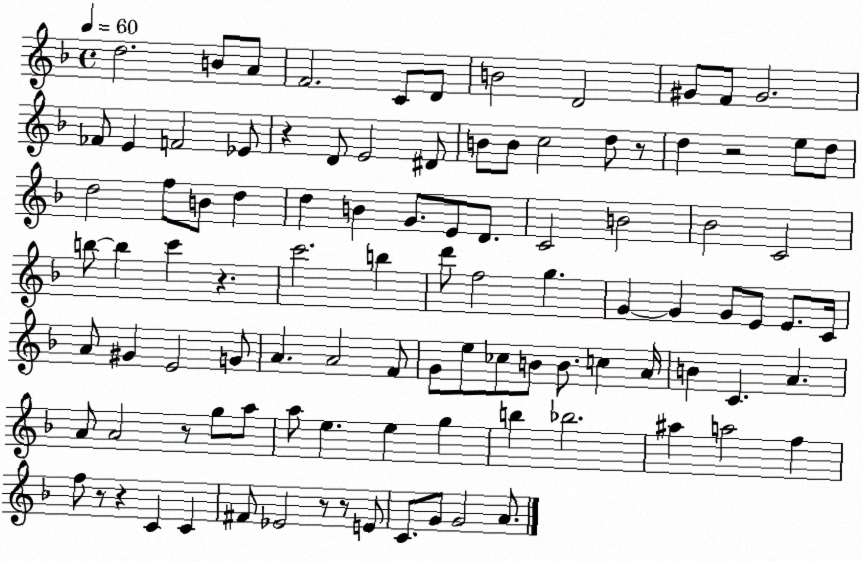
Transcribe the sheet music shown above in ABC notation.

X:1
T:
M:C
L:1/8
Q:1/4=60
K:F
d6 =B A | F6 C D | =B4 D4 | ^G F ^G6 |
_F E2 =F4 _E | z2 D E4 ^D | =B =B c4 d z | d2 z4 e d |
d4 f =B d2 | d2 =B2 G3/2 E D3/2 | C4 =B4 | B4 C4 |
=b- =b2 c'2 z3 | c'6 =b2 | d' f4 g3 | G2- G2 G E E3/2 C/2 |
A ^G2 E4 =G | A3 A4 F | G e _c =B =B3/2 =c2 A/2 | =B2 C3 A3 |
A A4 z g a | a e3 e2 g2 | =b2 _b6 | ^a2 =a4 f2 |
f z z2 C2 C2 | ^F _E4 z z =E | C3/2 G G4 A3/2 |]